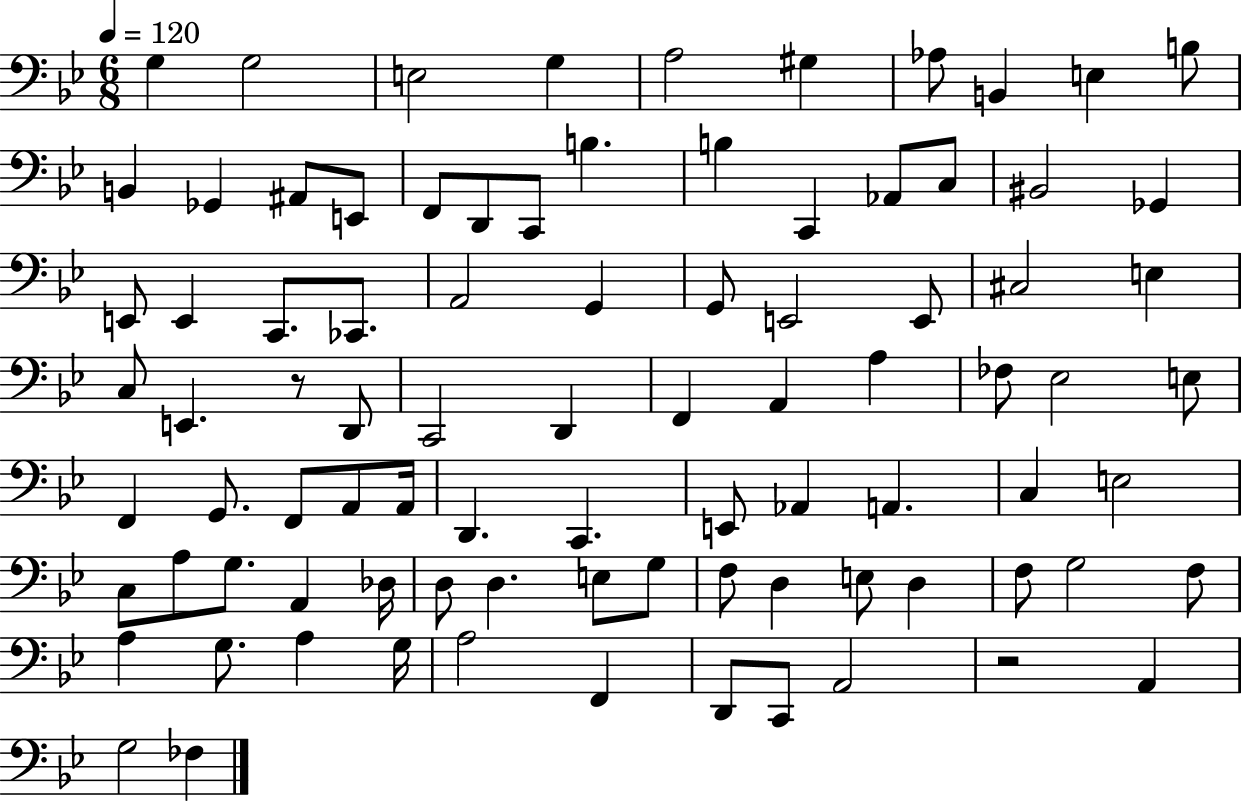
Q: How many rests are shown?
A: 2